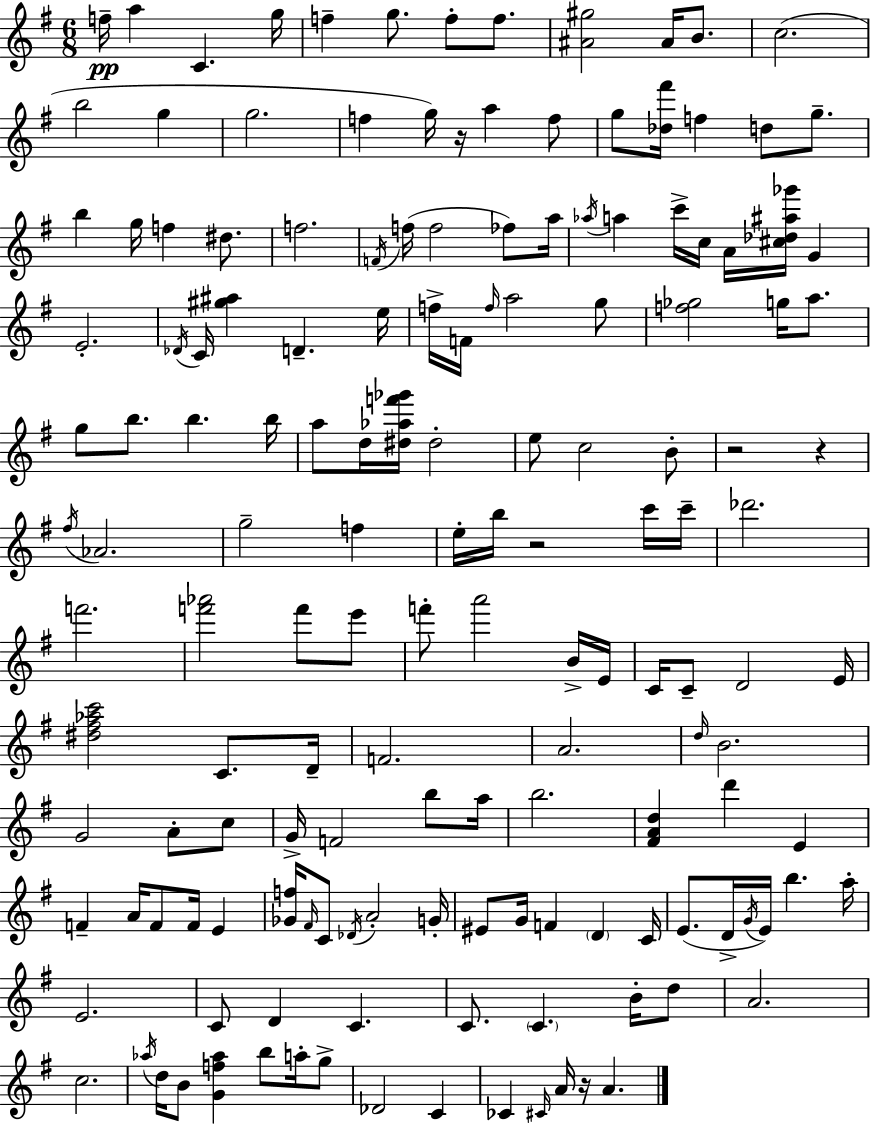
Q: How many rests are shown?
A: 5